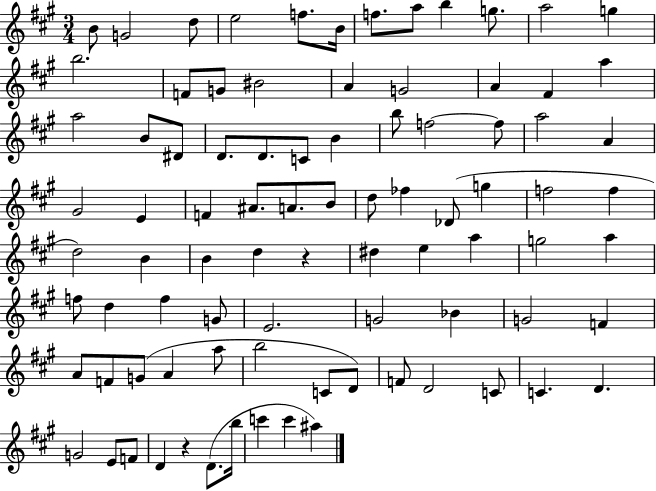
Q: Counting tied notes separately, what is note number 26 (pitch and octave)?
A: D4